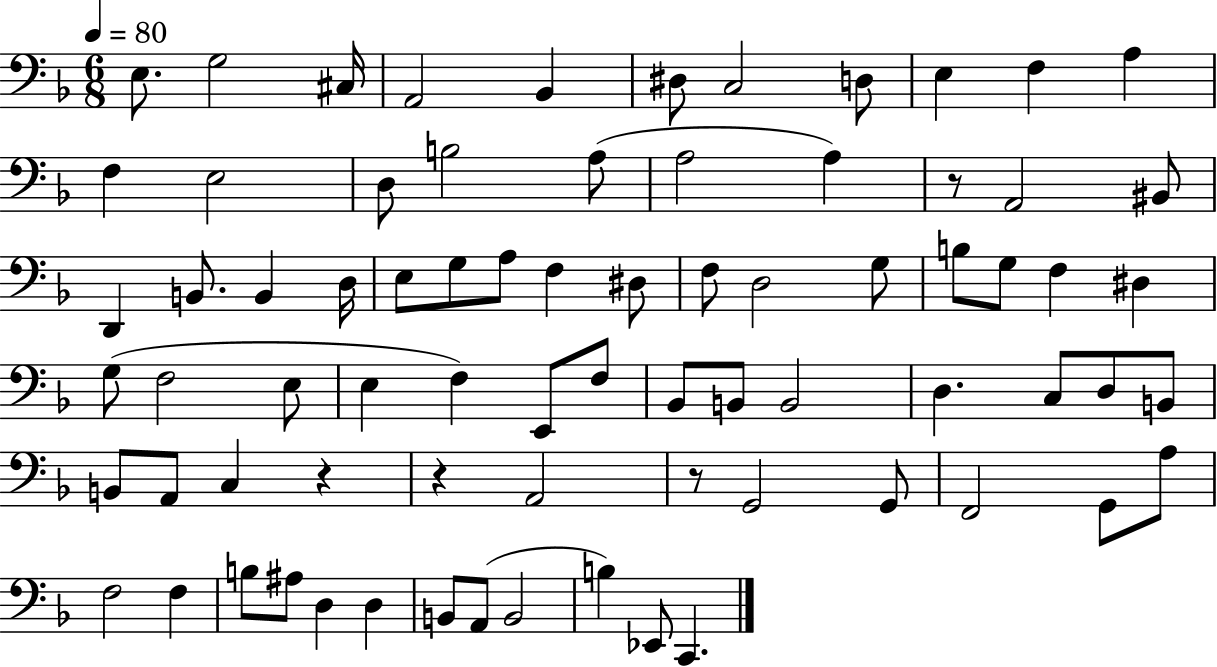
X:1
T:
M:6/8
L:1/8
Q:1/4=80
K:F clef=bass
E,3/2 G,4 ^C,/2 | A,,4 B,,2 | ^D, C,4 =D, | E,2 F,2 A,2 |
F,2 E,4 | D, =B,4 (A, | A,4 A,2) | z A,,4 ^B,, |
D,,2 =B,,3/2 =B,,2 D,/2 | E, G, A, F,2 ^D, | F, D,4 G, | =B, G, F,2 ^D,2 |
(G, F,4 E, | E,2 F,2) E,, F, | B,, =B,, =B,,4 | D,3 C, D, =B,, |
=B,, A,, C,2 z2 | z2 A,,4 | z G,,4 G,, | F,,4 G,, A, |
F,4 F,2 | =B, ^A, D,2 D,2 | =B,, (A,, =B,,4 | =B,2) _E,, C,,3 |]